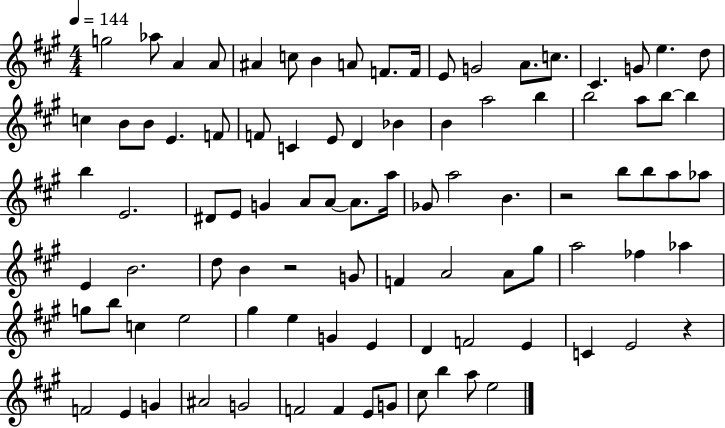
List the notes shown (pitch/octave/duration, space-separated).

G5/h Ab5/e A4/q A4/e A#4/q C5/e B4/q A4/e F4/e. F4/s E4/e G4/h A4/e. C5/e. C#4/q. G4/e E5/q. D5/e C5/q B4/e B4/e E4/q. F4/e F4/e C4/q E4/e D4/q Bb4/q B4/q A5/h B5/q B5/h A5/e B5/e B5/q B5/q E4/h. D#4/e E4/e G4/q A4/e A4/e A4/e. A5/s Gb4/e A5/h B4/q. R/h B5/e B5/e A5/e Ab5/e E4/q B4/h. D5/e B4/q R/h G4/e F4/q A4/h A4/e G#5/e A5/h Fb5/q Ab5/q G5/e B5/e C5/q E5/h G#5/q E5/q G4/q E4/q D4/q F4/h E4/q C4/q E4/h R/q F4/h E4/q G4/q A#4/h G4/h F4/h F4/q E4/e G4/e C#5/e B5/q A5/e E5/h